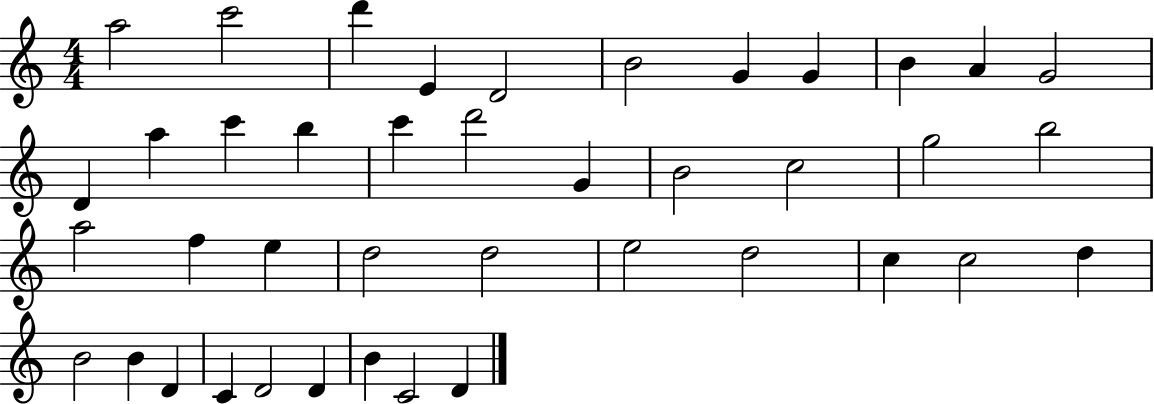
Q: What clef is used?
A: treble